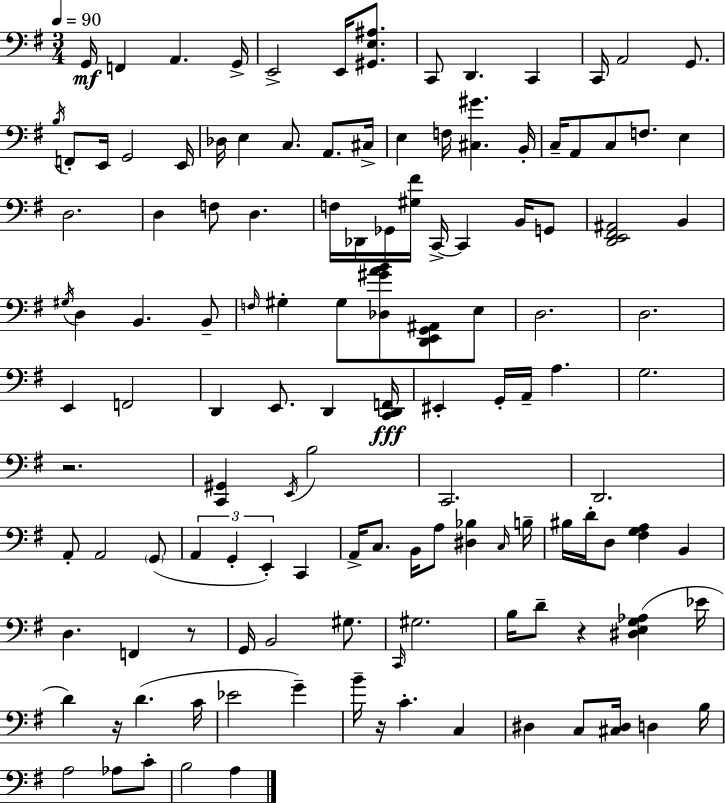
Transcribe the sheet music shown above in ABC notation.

X:1
T:
M:3/4
L:1/8
Q:1/4=90
K:G clef=bass
!mf!G,,/2 =F,,2 A,,3 !accent!G,,/2 | !accent!E,,4 E,,/2 [^G,,E,^A,]3/2 | C,, D,,3 C,,2 | C,,/2 A,,4 G,,3/2 |
{/B,/2} .=F,, E,,/2 G,,4 E,,/2 | _D,/2 E,2 C,3/2 A,,3/2 !accent!^C,/2 | E,2 =F,/2 [^C,^G]3 .B,,/2 | !tenuto!C,/2 A,, C, =F,3/2 E,2 |
D,6 | D,2 =F, D,3 | =F,/2 _D,,/2 _G,,/2 [^G,^F]/2 !accent!C,,/2- C,,2 B,,/2 =G,, | [D,,E,,F,,^A,,]4 B,,2 |
{/^G,/2} D,2 B,,3 !tenuto!B,, | {=F,/2} .^G,2 ^G, [_D,^GAB] [=D,,E,,=G,,^A,,] E, | D,6 | D,6 |
E,,2 =F,,4 | D,,2 E,,3/2 D,,2 !fff![C,,D,,=F,,]/2 | .^E,,2 .G,,/2 !tenuto!A,,/2 A,3 | G,6 |
z6 | [C,,^G,,]2 {/E,,/2} B,4 | C,,6 | D,,6 |
.A,, A,,4 (G,, | (3A,,2 .G,,2 .E,,2) C,,2 | !accent!A,,/2 C,3/2 B,,/2 A, [^D,_B,]2 {C,/2} !tenuto!=B,/2 | ^B,/2 .D/2 D, [F,G,A,]2 =B,,2 |
D,3 =F,,2 z | G,,/2 B,,4 ^G,3/2 | {C,,/2} ^G,6 | B,/2 !tenuto!D z2 ([^D,E,G,_A,]2 _E/2 |
D2) z/2 (D3 C/2 | _E4 !tenuto!G2) | !tenuto!B/2 z/2 .C3 C,2 | ^D,2 C, [^C,^D,]/2 =D,2 B,/2 |
A,4 _A, .C | B,4 A,2 |]